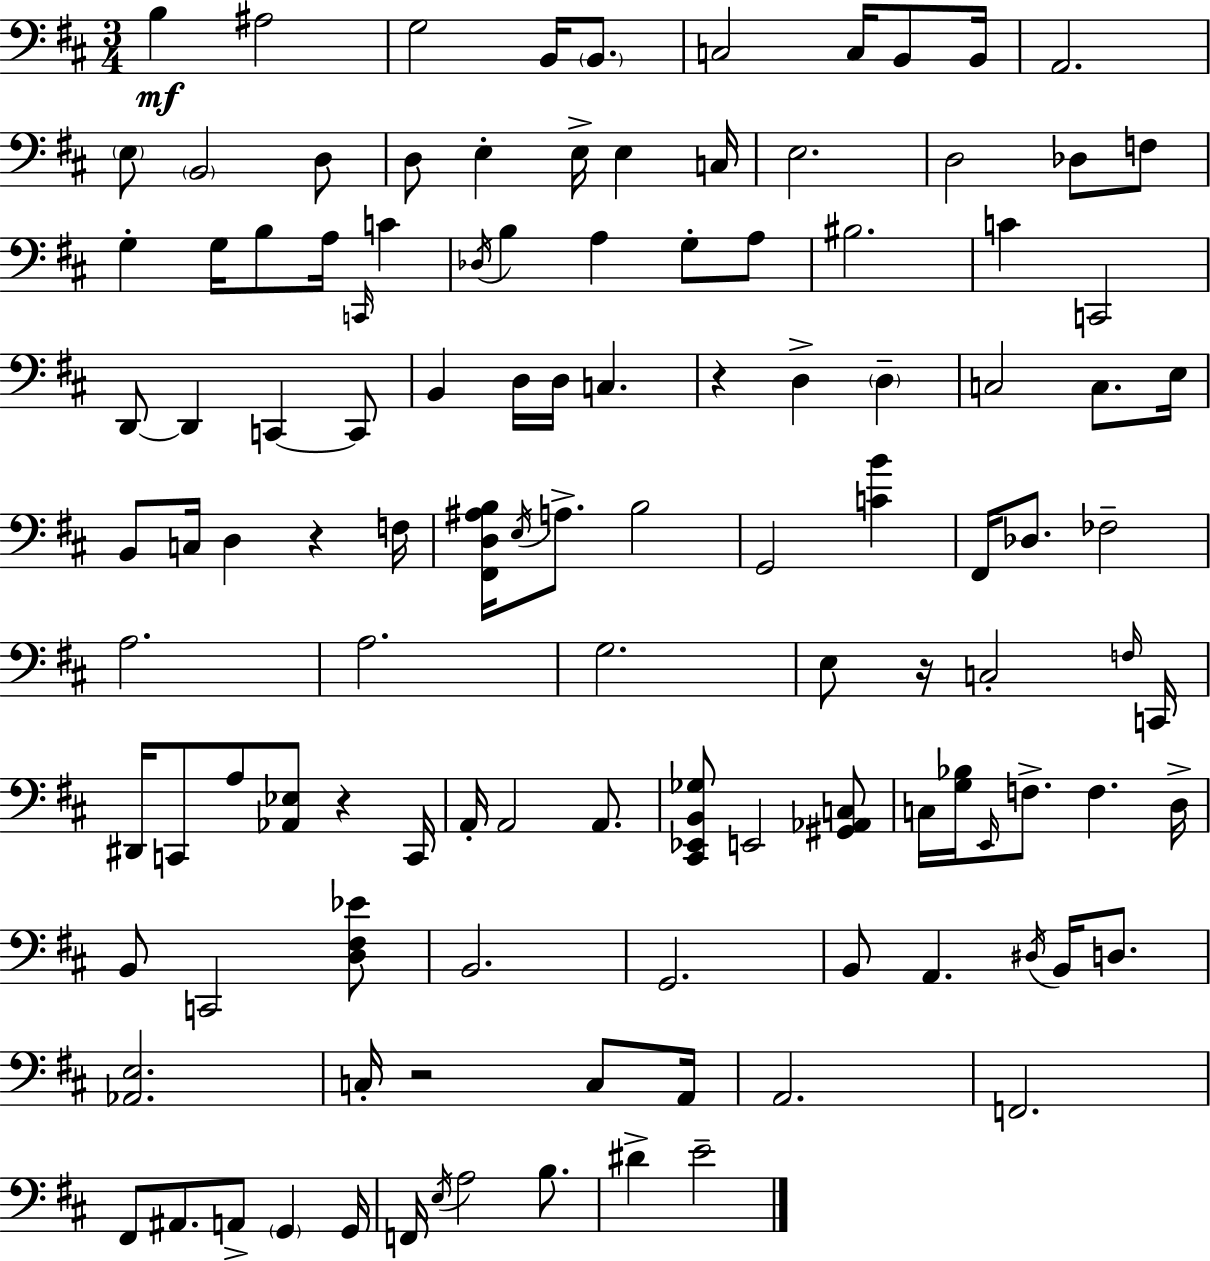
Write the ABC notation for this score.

X:1
T:
M:3/4
L:1/8
K:D clef=bass
!mf!B,2 ^A,4 | G,4 B,,/2 B,,3/2 | =C,4 =C,/2 B,, B,,/2 | A,,6 |
E, B,,4 D, | D, .E,2 !accent!E,/2 E,2 =C,/2 | E,6 | D,4 _D, =F, |
.G,2 G,/2 B, A,/2 {=C,,/2} =C2 | {/_D,/2} B,2 A,2 .G, A, | ^B,6 | =C2 =C,,4 |
D,,- D,,2 =C,,2- =C,, | B,,2 D,/2 D,/2 =C,3 | z2 !accent!D,2 !tenuto!D,2 | =C,4 =C,3/2 E,/2 |
B,, =C,/2 D,2 z2 =F,/2 | [F,,D,^A,B,]/2 {/E,/2} !accent!=A,3/2 B,4 | G,,4 [=CB]2 | F,,/2 _D,3/2 !tenuto!_F,4 |
A,6 | A,6 | G,6 | E, z/2 .=C,4 {=F,/2} =C,,/2 |
^D,,/2 =C,, A, [_A,,_E,] z2 =C,,/2 | .A,,/2 A,,4 A,,3/2 | [C,,_E,,B,,_G,] =E,,4 [^G,,_A,,=C,] | =C,/2 [G,_B,]/2 {E,,/2} !accent!=F,3/2 =F,3 !accent!D,/2 |
B,, =C,,4 [D,F,_E] | B,,6 | G,,6 | B,, A,,3 {/^D,/2} B,,/2 =D,3/2 |
[_A,,E,]6 | .=C,/2 z4 =C, A,,/2 | A,,6 | =F,,6 |
F,, ^A,,3/2 !accent!=A,, G,,2 G,,/2 | =F,,/2 {/E,/2} A,4 B,3/2 | !accent!^D2 !tenuto!E4 |]